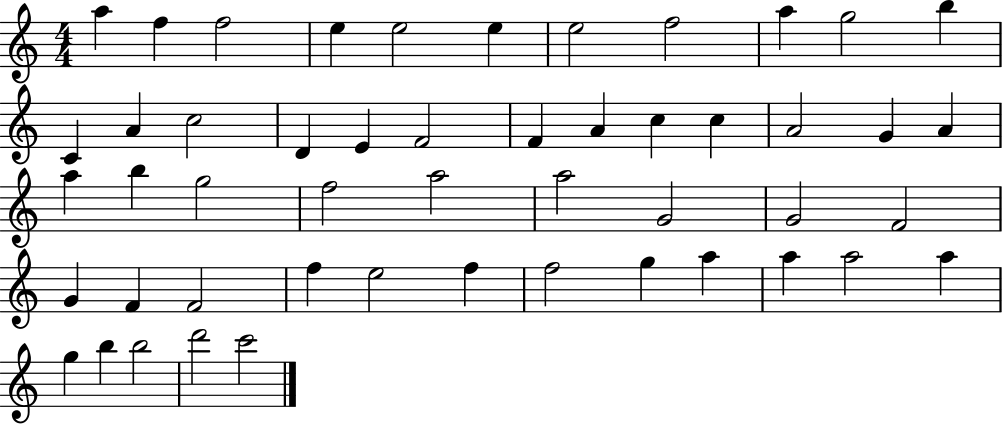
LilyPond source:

{
  \clef treble
  \numericTimeSignature
  \time 4/4
  \key c \major
  a''4 f''4 f''2 | e''4 e''2 e''4 | e''2 f''2 | a''4 g''2 b''4 | \break c'4 a'4 c''2 | d'4 e'4 f'2 | f'4 a'4 c''4 c''4 | a'2 g'4 a'4 | \break a''4 b''4 g''2 | f''2 a''2 | a''2 g'2 | g'2 f'2 | \break g'4 f'4 f'2 | f''4 e''2 f''4 | f''2 g''4 a''4 | a''4 a''2 a''4 | \break g''4 b''4 b''2 | d'''2 c'''2 | \bar "|."
}